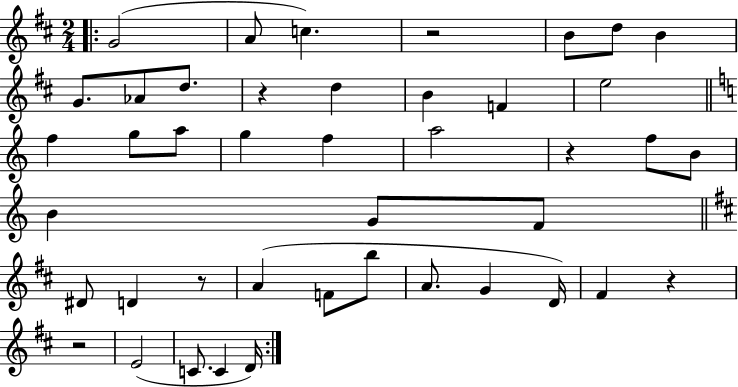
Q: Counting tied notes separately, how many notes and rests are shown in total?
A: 43